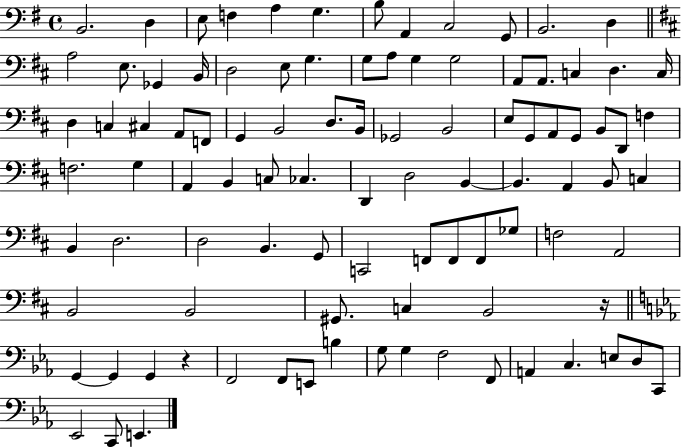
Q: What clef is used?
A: bass